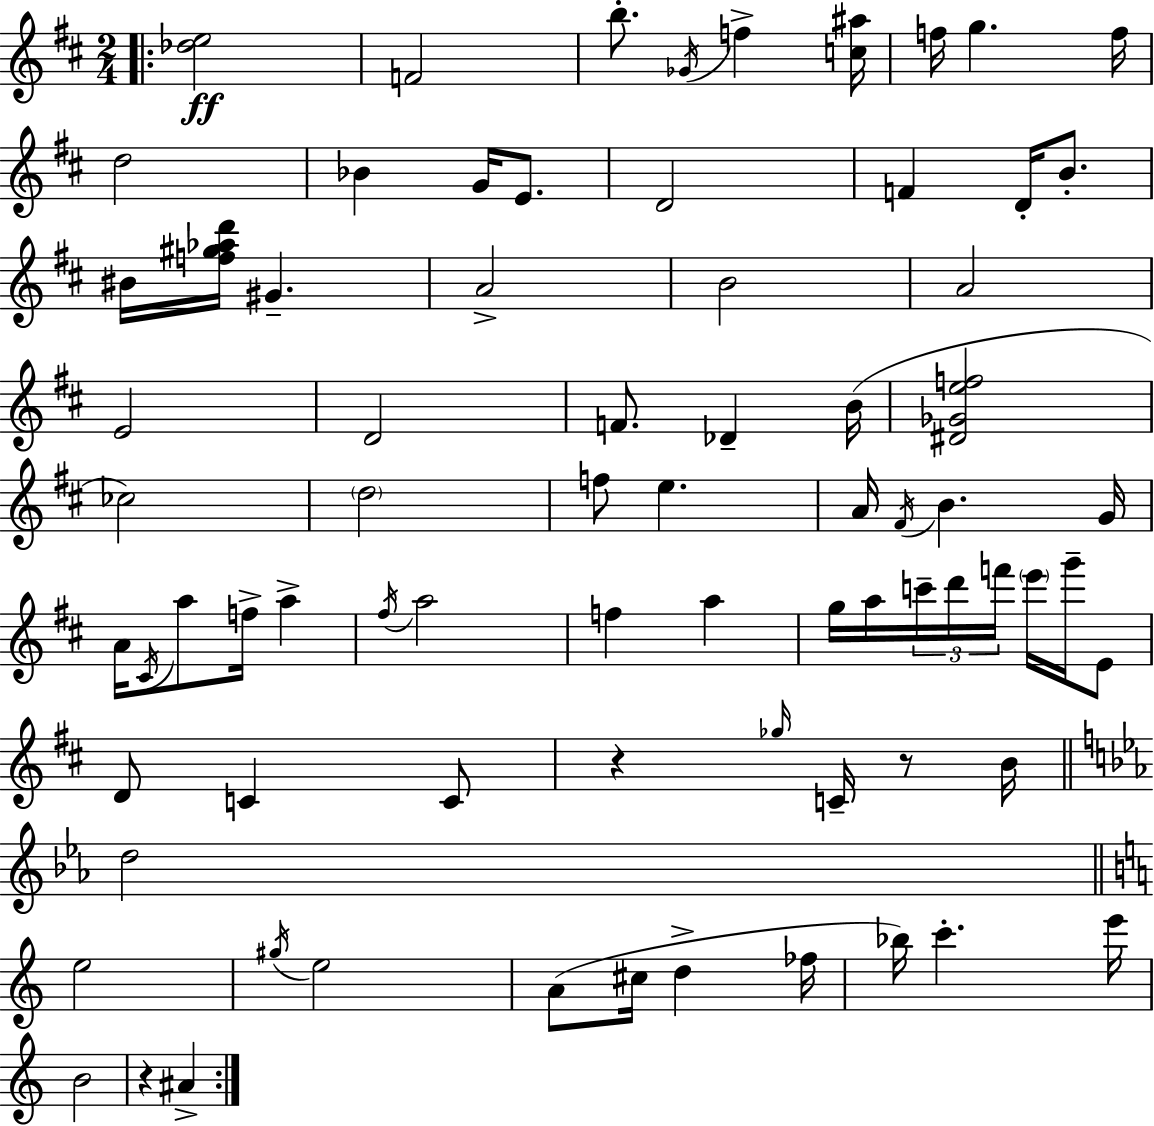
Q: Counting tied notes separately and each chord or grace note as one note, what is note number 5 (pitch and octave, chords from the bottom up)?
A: F5